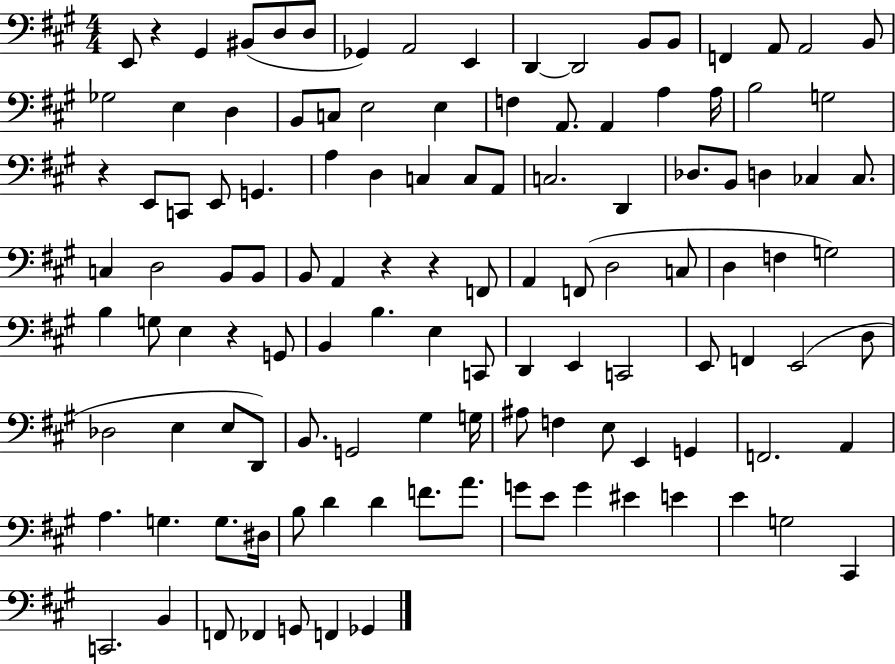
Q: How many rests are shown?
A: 5